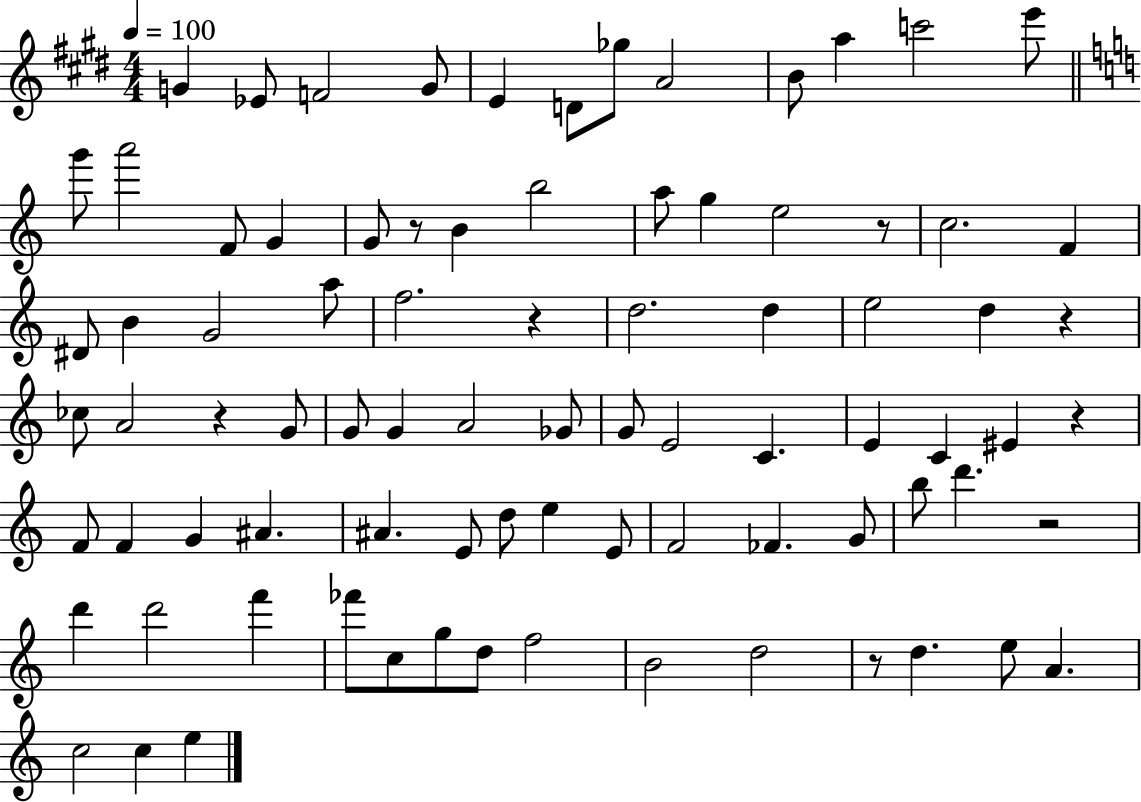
X:1
T:
M:4/4
L:1/8
Q:1/4=100
K:E
=G2 _E =F4 =G | E2 =D _g A4 | B a2 =c'4 e' ||
K:C
g' a'4 F G2 | G z B2 b4 | a g2 e4 z | c6 F2 |
^D B2 G4 a | f6 z2 | d6 d2 | e4 d2 z2 |
_c A4 z2 G | G G2 A4 _G | G E4 C3 | E2 C2 ^E2 z2 |
F F2 G2 ^A3 | ^A3 E d e2 E | F4 _F3 G | b d'3 z4 |
d'2 d'4 f'2 | _f' c g d =f4 | B4 d4 | z d3 e A3 |
c4 c2 e2 |]